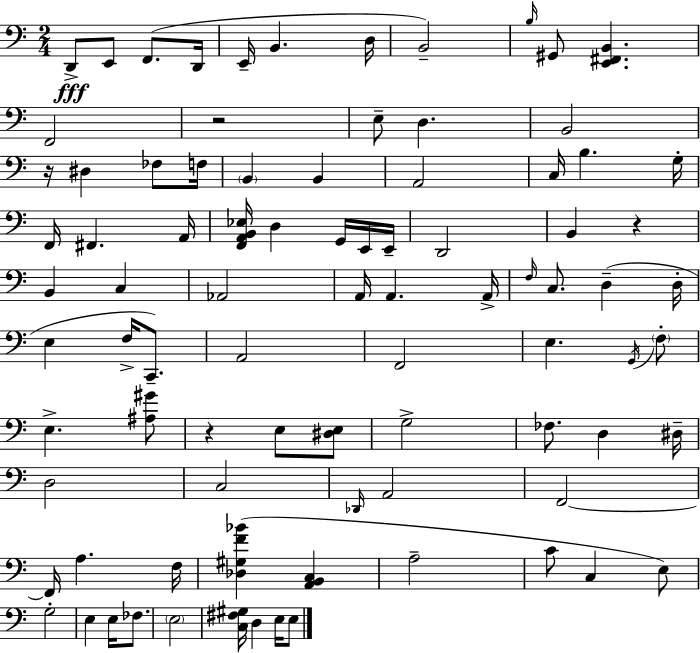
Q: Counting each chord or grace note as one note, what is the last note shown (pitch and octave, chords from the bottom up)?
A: E3